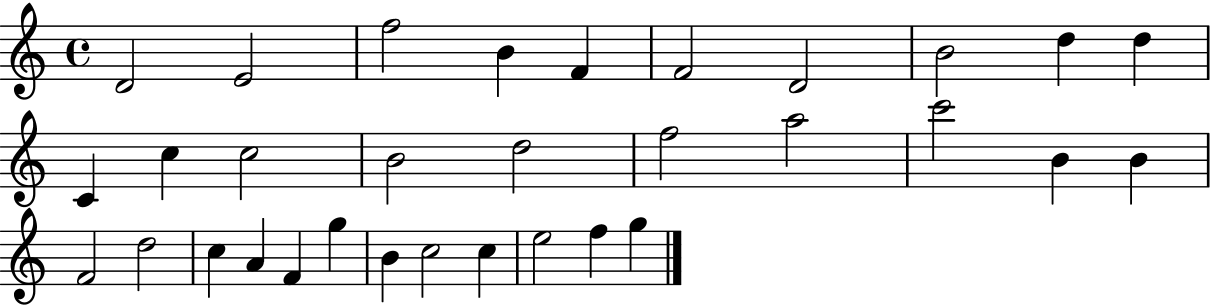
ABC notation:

X:1
T:
M:C
L:1/8
K:C
D4 E4 | f4 B2 F2 | F4 D4 | B4 d2 d2 |
C2 c2 c4 | B4 d4 | f4 a4 | c'4 B2 B2 |
F4 d4 | c2 A2 F2 g2 | B2 c4 c2 | e4 f2 g2 |]